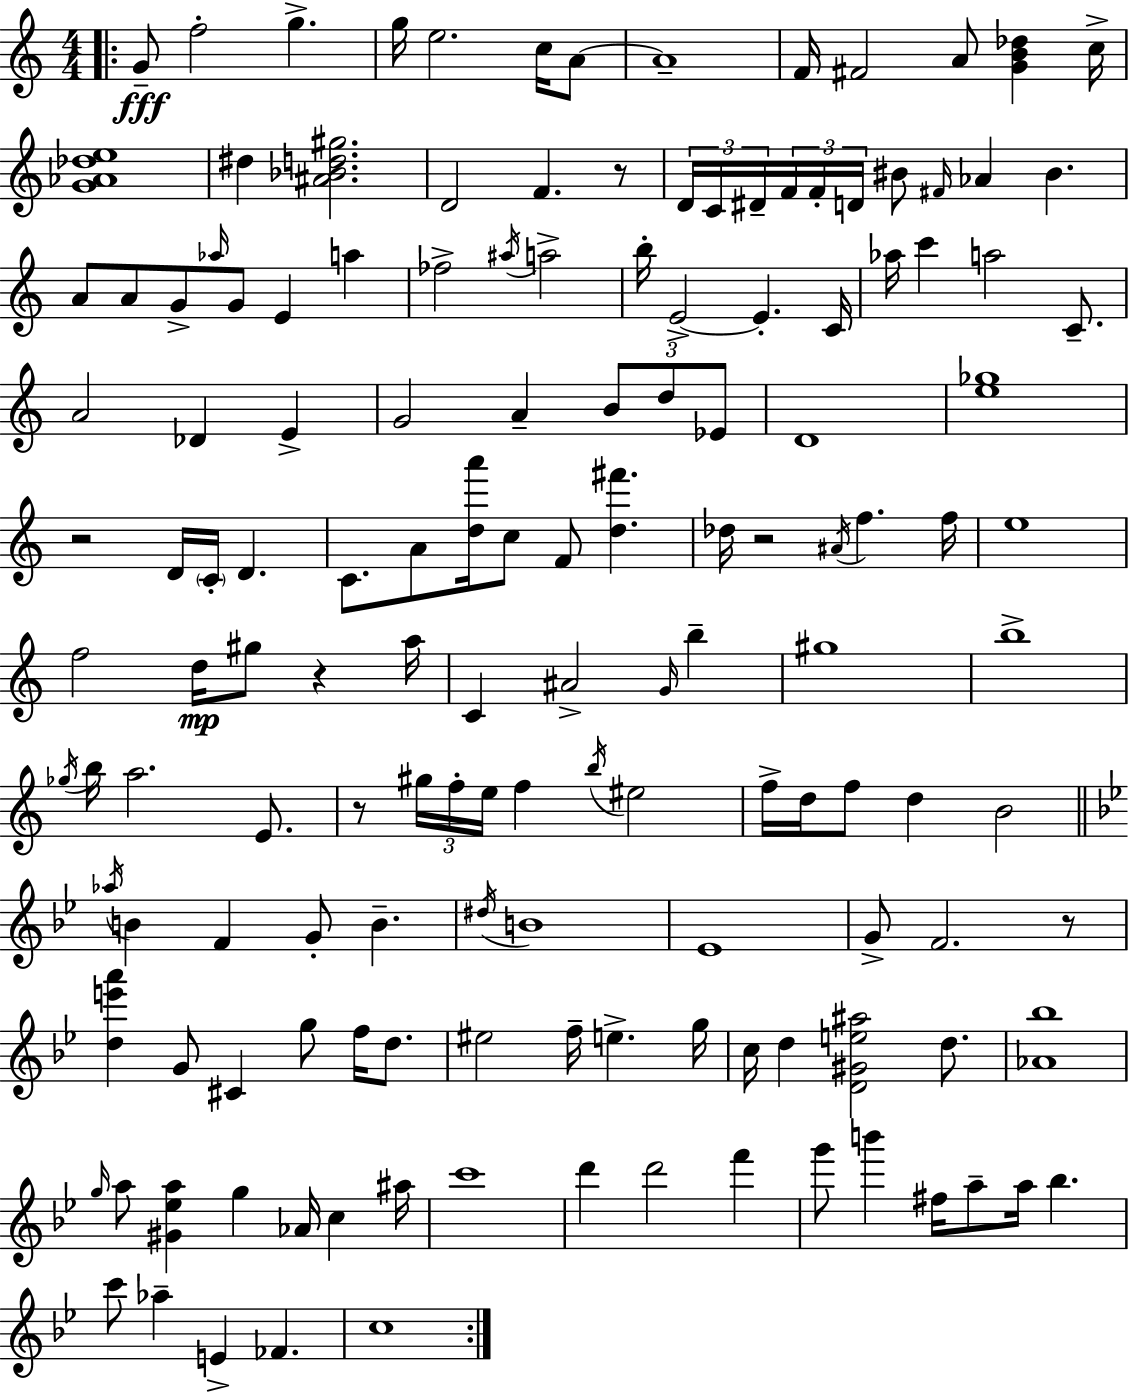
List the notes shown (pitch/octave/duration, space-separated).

G4/e F5/h G5/q. G5/s E5/h. C5/s A4/e A4/w F4/s F#4/h A4/e [G4,B4,Db5]/q C5/s [G4,Ab4,Db5,E5]/w D#5/q [A#4,Bb4,D5,G#5]/h. D4/h F4/q. R/e 3(D4/s C4/s D#4/s) 3(F4/s F4/s D4/s) B#4/e {F#4/s} Ab4/q B#4/q. A4/e A4/e G4/e {Ab5/s} G4/e E4/q A5/q Fb5/h {A#5/s} A5/h B5/s E4/h E4/q. C4/s Ab5/s C6/q A5/h C4/e. A4/h Db4/q E4/q G4/h A4/q 3(B4/e D5/e Eb4/e) D4/w [E5,Gb5]/w R/h D4/s C4/s D4/q. C4/e. A4/e [D5,A6]/s C5/e F4/e [D5,F#6]/q. Db5/s R/h {A#4/s} F5/q. F5/s E5/w F5/h D5/s G#5/e R/q A5/s C4/q A#4/h {G4/s} B5/q G#5/w B5/w {Gb5/s} B5/s A5/h. E4/e. R/e 3(G#5/s F5/s E5/s) F5/q {B5/s} E#5/h F5/s D5/s F5/e D5/q B4/h {Ab5/s} B4/q F4/q G4/e B4/q. {D#5/s} B4/w Eb4/w G4/e F4/h. R/e [D5,E6,A6]/q G4/e C#4/q G5/e F5/s D5/e. E#5/h F5/s E5/q. G5/s C5/s D5/q [D4,G#4,E5,A#5]/h D5/e. [Ab4,Bb5]/w {G5/s} A5/e [G#4,Eb5,A5]/q G5/q Ab4/s C5/q A#5/s C6/w D6/q D6/h F6/q G6/e B6/q F#5/s A5/e A5/s Bb5/q. C6/e Ab5/q E4/q Fb4/q. C5/w